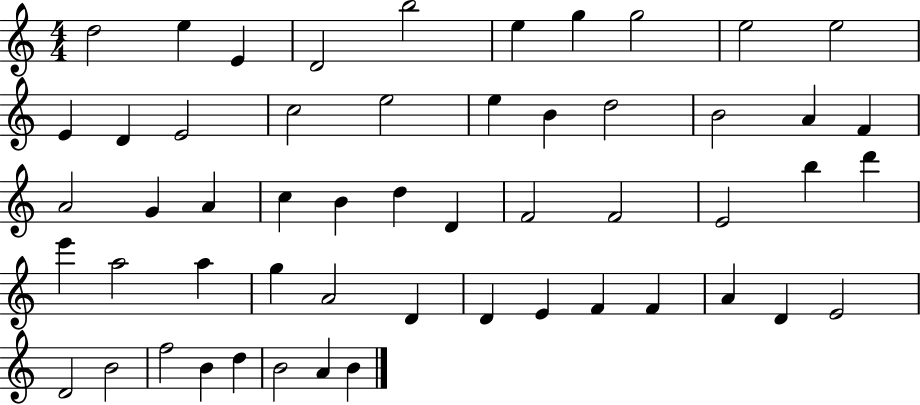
{
  \clef treble
  \numericTimeSignature
  \time 4/4
  \key c \major
  d''2 e''4 e'4 | d'2 b''2 | e''4 g''4 g''2 | e''2 e''2 | \break e'4 d'4 e'2 | c''2 e''2 | e''4 b'4 d''2 | b'2 a'4 f'4 | \break a'2 g'4 a'4 | c''4 b'4 d''4 d'4 | f'2 f'2 | e'2 b''4 d'''4 | \break e'''4 a''2 a''4 | g''4 a'2 d'4 | d'4 e'4 f'4 f'4 | a'4 d'4 e'2 | \break d'2 b'2 | f''2 b'4 d''4 | b'2 a'4 b'4 | \bar "|."
}